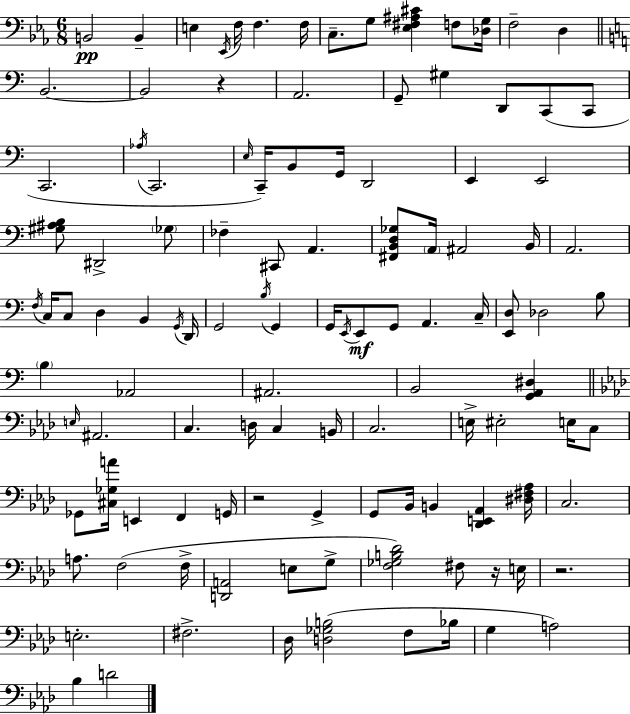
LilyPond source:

{
  \clef bass
  \numericTimeSignature
  \time 6/8
  \key c \minor
  b,2\pp b,4-- | e4 \acciaccatura { ees,16 } f16 f4. f16 | c8.-- g8 <ees fis ais cis'>4 f8 <des g>16 | f2-- d4 | \break \bar "||" \break \key a \minor b,2.~ | b,2 r4 | a,2. | g,8-- gis4 d,8 c,8( c,8 | \break c,2. | \acciaccatura { aes16 } c,2. | \grace { e16 }) c,16-- b,8 g,16 d,2 | e,4 e,2 | \break <gis ais b>8 dis,2-> \parenthesize ges8 | fes4-- cis,8 a,4. | <fis, b, d ges>8 \parenthesize a,16 ais,2 b,16 | a,2. | \break \acciaccatura { f16 } c16 c8 d4 b,4 \acciaccatura { g,16 } d,16 | g,2 \acciaccatura { b16 } g,4 | g,16 \acciaccatura { e,16 } e,8\mf g,8 a,4. c16-- | <e, d>8 des2 b8 | \break \parenthesize b4 aes,2 | ais,2. | b,2 <g, a, dis>4 | \bar "||" \break \key aes \major \grace { e16 } ais,2. | c4. d16 c4 b,16 | c2. | e16-> eis2-. e16 c8 | \break ges,8 <cis ges a'>16 e,4 f,4 g,16 | r2 g,4-> | g,8 bes,16 b,4 <des, e, aes,>4 <dis fis aes>16 | c2. | \break a8. f2( f16-> | <d, a,>2 e8 g8-> | <f ges b des'>2) fis8 r16 e16 | r2. | \break e2.-. | fis2.-> | des16 <d ges b>2( f8 bes16 | g4 a2) | \break bes4 d'2 | \bar "|."
}